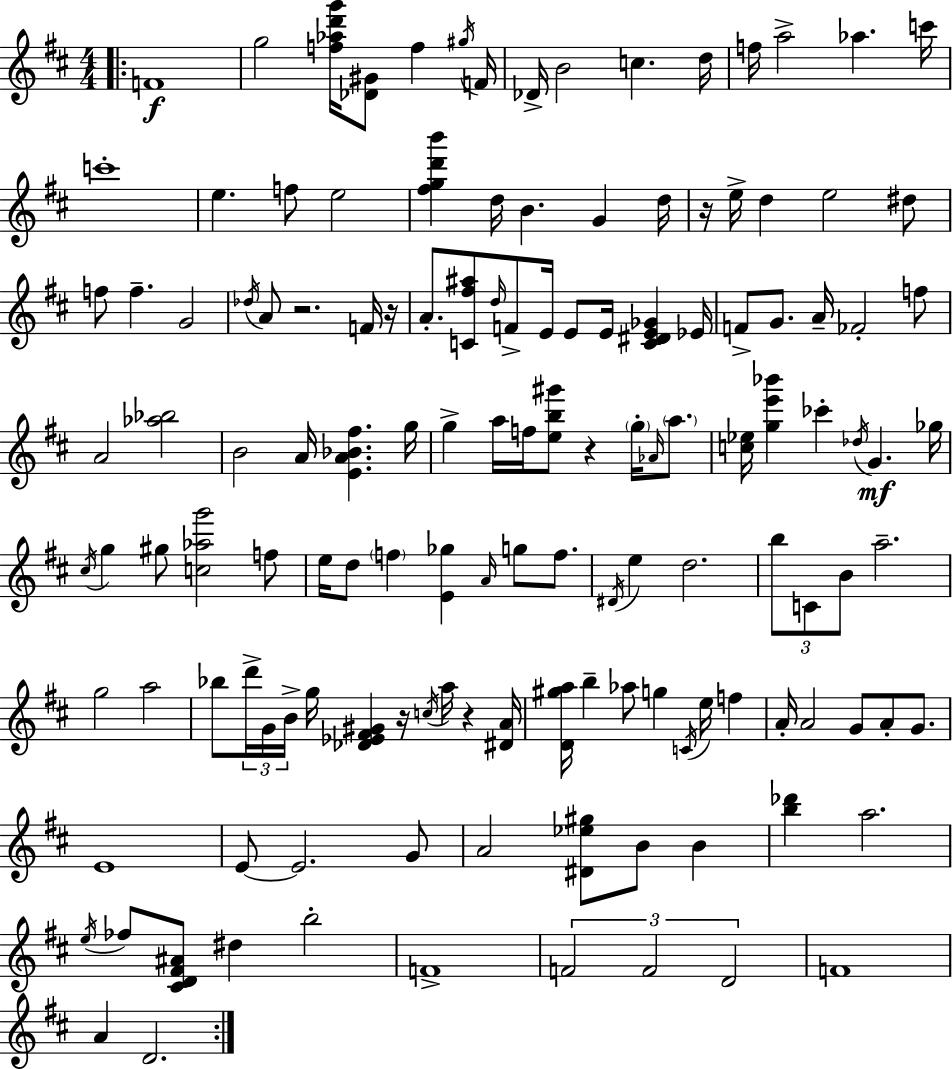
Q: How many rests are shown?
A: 6